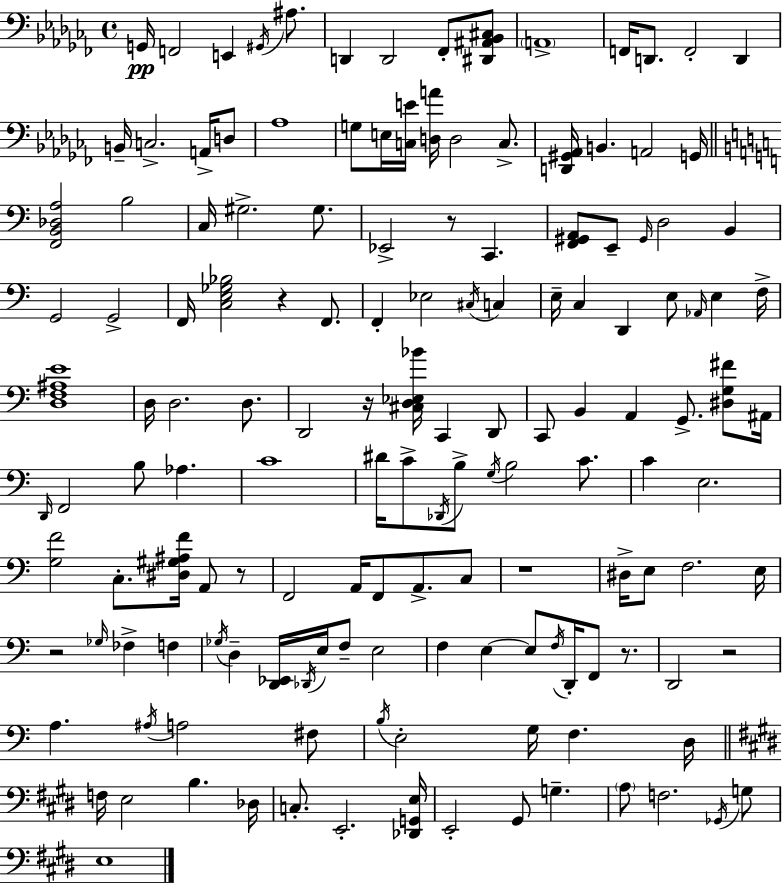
{
  \clef bass
  \time 4/4
  \defaultTimeSignature
  \key aes \minor
  g,16\pp f,2 e,4 \acciaccatura { gis,16 } ais8. | d,4 d,2 fes,8-. <dis, ais, bes, cis>8 | \parenthesize a,1-> | f,16 d,8. f,2-. d,4 | \break b,16-- c2.-> a,16-> d8 | aes1 | g8 e16 <c e'>16 <d a'>16 d2 c8.-> | <d, gis, aes,>16 b,4. a,2 g,16 | \break \bar "||" \break \key c \major <f, b, des a>2 b2 | c16 gis2.-> gis8. | ees,2-> r8 c,4. | <f, gis, a,>8 e,8-- \grace { gis,16 } d2 b,4 | \break g,2 g,2-> | f,16 <c e ges bes>2 r4 f,8. | f,4-. ees2 \acciaccatura { cis16 } c4 | e16-- c4 d,4 e8 \grace { aes,16 } e4 f16-> | \break <d f ais e'>1 | d16 d2. d8. | d,2 r16 <cis d ees bes'>16 c,4 d,8 | c,8 b,4 a,4 g,8.-> <dis g fis'>8 ais,16 | \break \grace { d,16 } f,2 b8 aes4. | c'1 | dis'16 c'8-> \acciaccatura { des,16 } b8-> \acciaccatura { g16 } b2 c'8. | c'4 e2. | \break <g f'>2 c8.-. <dis gis ais f'>16 a,8 r8 | f,2 a,16 f,8 a,8.-> c8 | r1 | dis16-> e8 f2. e16 | \break r2 \grace { ges16 } fes4-> f4 | \acciaccatura { ges16 } d4-- <d, ees,>16 \acciaccatura { des,16 } e16 f8-- e2 | f4 e4~ e8 \acciaccatura { f16 } d,16-. f,8 r8. | d,2 r2 | \break a4. \acciaccatura { ais16 } a2 fis8 | \acciaccatura { b16 } e2-. g16 f4. d16 | \bar "||" \break \key e \major f16 e2 b4. des16 | c8.-. e,2.-. <des, g, e>16 | e,2-. gis,8 g4.-- | \parenthesize a8 f2. \acciaccatura { ges,16 } g8 | \break e1 | \bar "|."
}